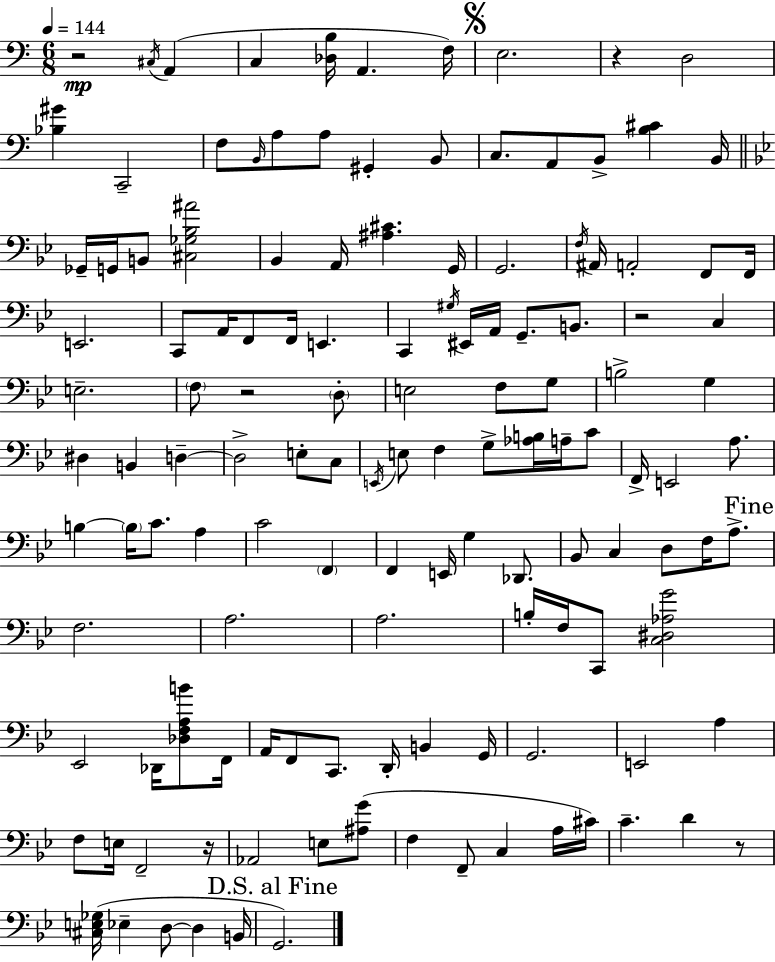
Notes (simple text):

R/h {C#3/s} A2/q C3/q [Db3,B3]/s A2/q. F3/s E3/h. R/q D3/h [Bb3,G#4]/q C2/h F3/e {B2/s} A3/e A3/e G#2/q B2/e C3/e. A2/e B2/e [B3,C#4]/q B2/s Gb2/s G2/s B2/e [C#3,Gb3,Bb3,A#4]/h Bb2/q A2/s [A#3,C#4]/q. G2/s G2/h. {F3/s} A#2/s A2/h F2/e F2/s E2/h. C2/e A2/s F2/e F2/s E2/q. C2/q {G#3/s} E#2/s A2/s G2/e. B2/e. R/h C3/q E3/h. F3/e R/h D3/e E3/h F3/e G3/e B3/h G3/q D#3/q B2/q D3/q D3/h E3/e C3/e {E2/s} E3/e F3/q G3/e [Ab3,B3]/s A3/s C4/e F2/s E2/h A3/e. B3/q B3/s C4/e. A3/q C4/h F2/q F2/q E2/s G3/q Db2/e. Bb2/e C3/q D3/e F3/s A3/e. F3/h. A3/h. A3/h. B3/s F3/s C2/e [C3,D#3,Ab3,G4]/h Eb2/h Db2/s [Db3,F3,A3,B4]/e F2/s A2/s F2/e C2/e. D2/s B2/q G2/s G2/h. E2/h A3/q F3/e E3/s F2/h R/s Ab2/h E3/e [A#3,G4]/e F3/q F2/e C3/q A3/s C#4/s C4/q. D4/q R/e [C#3,E3,Gb3]/s Eb3/q D3/e D3/q B2/s G2/h.